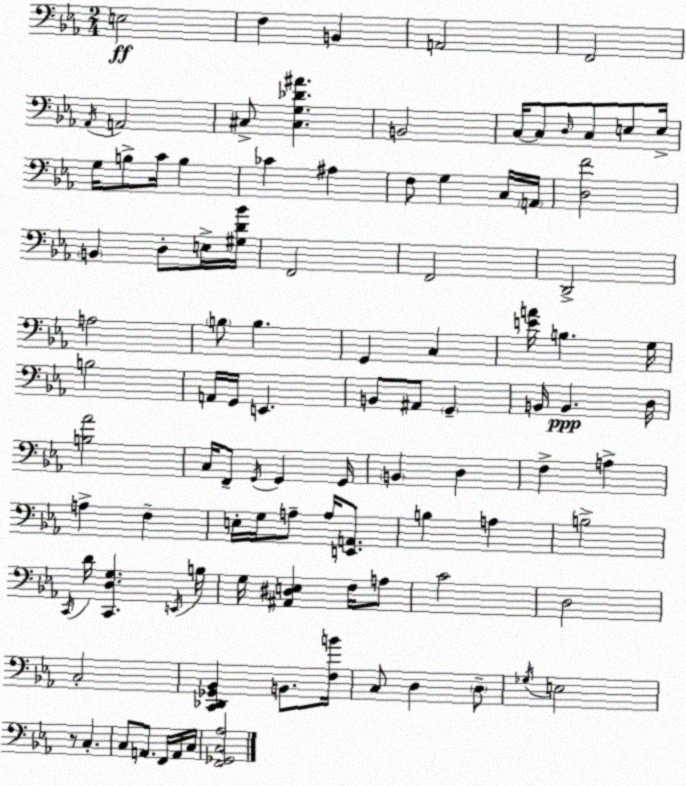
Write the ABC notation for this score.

X:1
T:
M:2/4
L:1/8
K:Cm clef=bass
!ff!=E,4 | F,2 =B,,2 | =A,,4 | F,,4 |
{/A,,/2} =A,,4 | !accent!^C, [^C,G,_D^A]3 | =B,,4 | C,/2- C, {D,/2} C, =E, !accent!=E,/2 |
G,/2 !accent!=B, C/2 =B,2 | _C2 ^A,2 | F, G,2 C,/2 =A,,/2 | [D,F]4 |
=B,,2 .D, !accent!=E,/2 [^G,D_B]/2 | F,,4 | F,,4 | !accent!D,,4 |
=A,4 | =B, =B,3 | G,,2 C,2 | [=E=A]/2 =B,3 G,/2 |
=B,4 | =A,,/2 G,,/2 =E,,3 | =B,, ^A,, !tenuto!G,,2 | =B,,/2 !ppp!=B,,3 D,/2 |
[=B,A]4 | C,/2 !tenuto!F,, {/G,,/2} G,,2 G,,/2 | =B,,2 D,2 | !accent!F,2 !accent!=A,2 |
!accent!=A,2 !tenuto!F,2 | .=E,/2 G,/2 !tenuto!=A, =A,/2 [=E,,=A,,]3/2 | =B,2 =A,2 | !accent!=B,4 |
{/C,,/2} D/2 [C,,D,G,]3 {/=E,,/2} =B,/2 | G,/2 [^A,,^D,=E,]2 F,/2 =A, | C4 | D,4 |
.C,4 | [C,,_D,,_G,,B,,]2 =B,,3/2 [F,=B]/2 | C, D,2 !tenuto!D, | {/_G,/2} =E,4 |
z .C,3 | C, =A,,3/2 F,,/2 =A,,/2 C,/2 | [F,,_G,,C,A,]4 |]